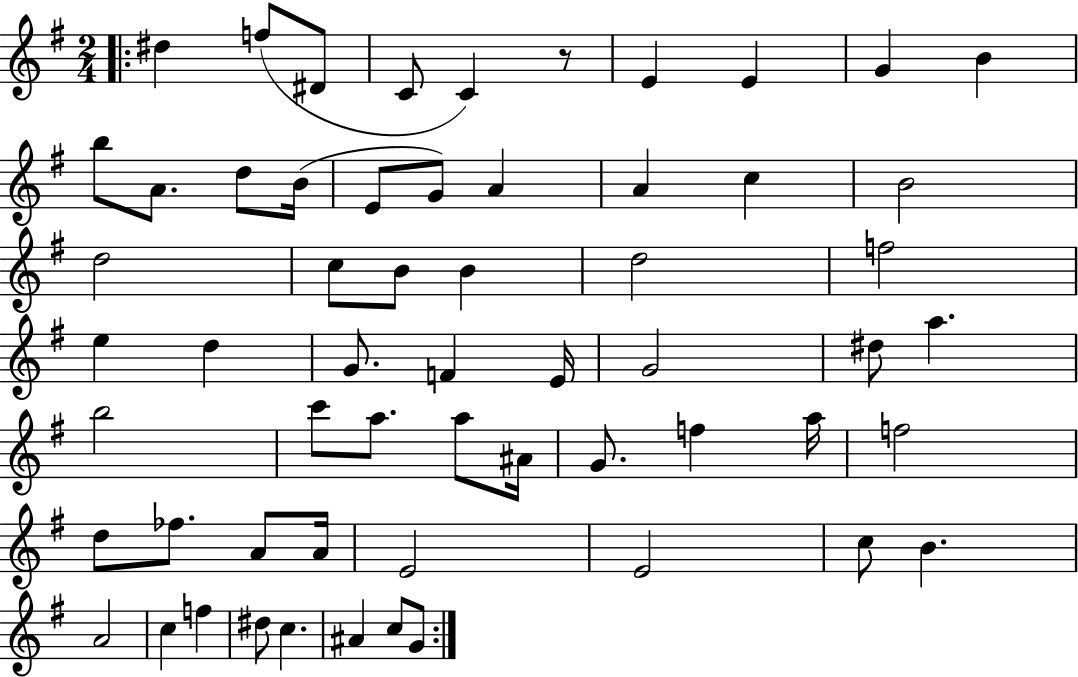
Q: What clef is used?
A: treble